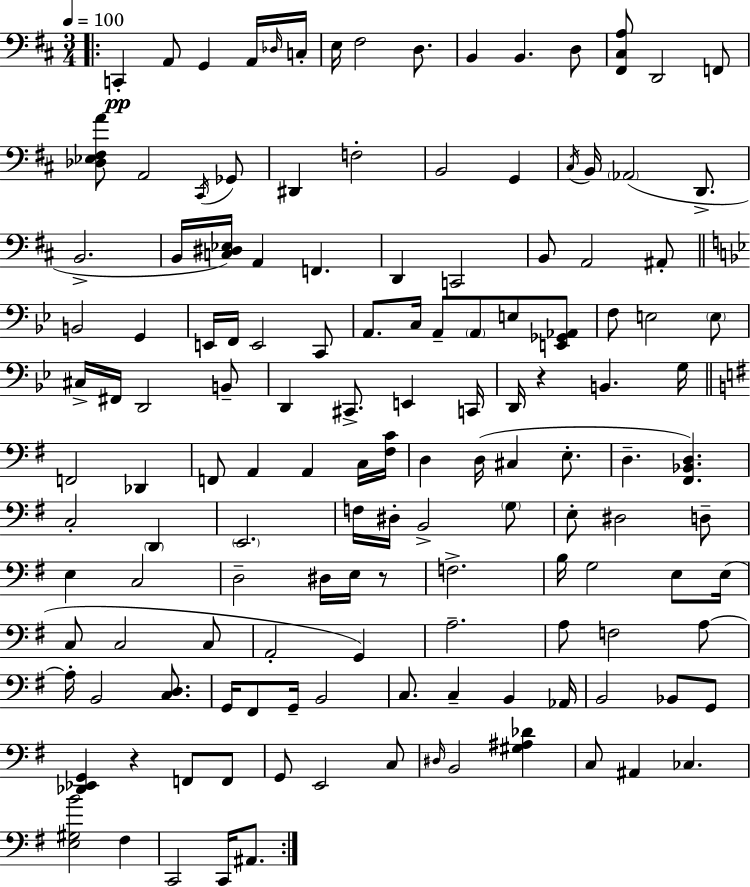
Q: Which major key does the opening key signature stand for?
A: D major